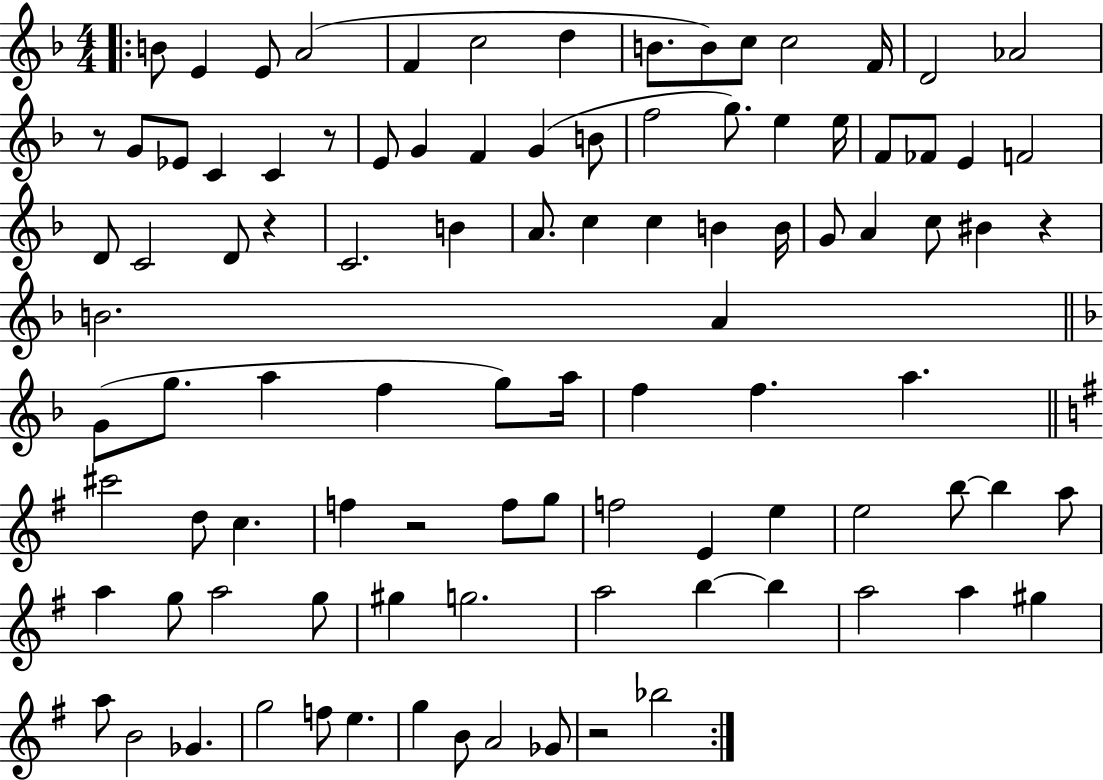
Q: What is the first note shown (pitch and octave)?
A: B4